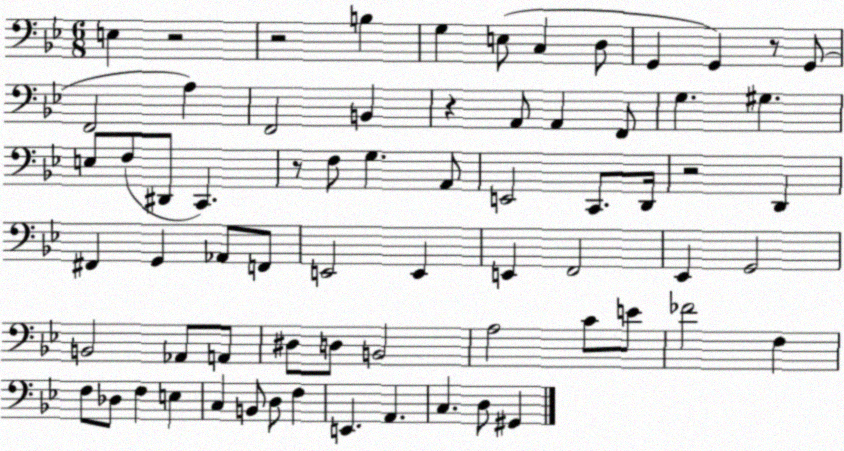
X:1
T:
M:6/8
L:1/8
K:Bb clef=bass
=E,2 z4 | z4 =B,2 | G,2 (=E, C,2 D, | G,,2 G,,2) z (G,, |
F,,4 A,2) | F,,4 =B,,2 | z2 A,, A,,2 F,, | G,3 ^G,3 |
=E, (F, ^D,, C,,3) | z F, G,3 A,, | =E,,4 C,,3/2 D,,/2 | z4 D,,2 |
^F,,2 G,,2 _A,, =F,, | =E,,4 =E,,2 | =E,,2 F,,4 | E,,2 G,,4 |
=B,,4 _A,, =A,, | ^D, =D, =B,,4 | A,4 C =E | _F4 =F,2 |
F, _D, F,2 =E,2 | C,2 =B,, D, F,2 | =E,,3 A,,3 | C,3 D, ^G,,2 |]